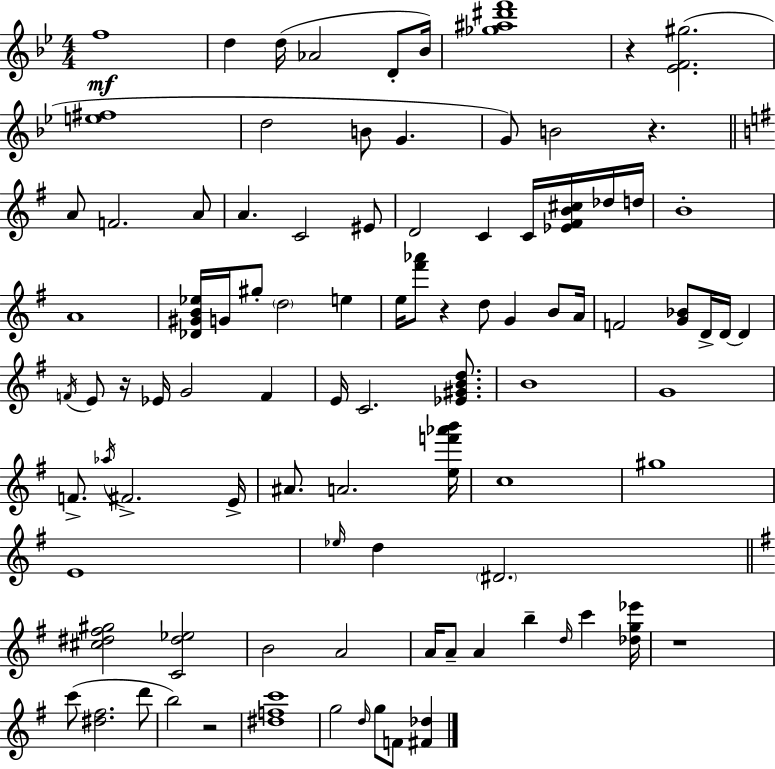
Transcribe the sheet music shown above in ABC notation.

X:1
T:
M:4/4
L:1/8
K:Bb
!mf!f8 | d2 (d/2 _A4 .D B/2) | [_g^a^d'f']8 | z2 ([EF^g]6 |
[=e^f]8 | d4 =B G3 | G) =B4 z3 ||
K:G
A =F6 A | A3 C4 ^E | D4 C2 C/2 [_EFB^c]/2 _d/2 =d/2 | .B8 |
A8 | [_D^GB_e]/2 =G/2 .^g =d4 =e2 | e/2 [f'_a'] z2 d G2 B =A/2 | =F4 [G_B] !accent!D/2 D/2- D2 |
{/=F/2} E z/2 _E/2 G4 =F2 | E/2 C6 [_E^GBd]3/2 | B8 | G8 |
!accent!=F3/2 {/_a/2} !accent!^F6 !accent!E/2 | ^A3/2 =A6 [e=f'_a'b']/2 | c8 | ^g8 |
E8 | {_e/2} d2 ^D6 ||
K:G
[^c^df^g]4 [=C^d_e]4 | B4 A4 | A/2 !tenuto!A A2 !tenuto!b2 {d/2} c'2 [_dg_e']/2 | z8 |
(c' [^df]6 =d' | b4) z4 | [^d=fc']8 | g4 {d/2} g =F [^F_d]2 |]